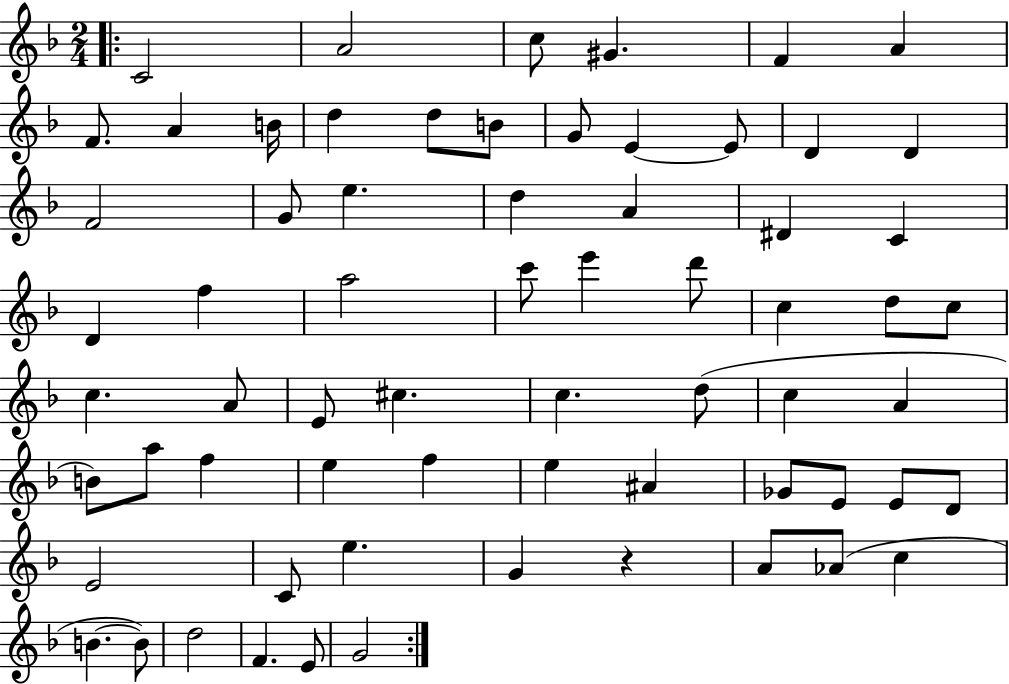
X:1
T:
M:2/4
L:1/8
K:F
|: C4 | A4 | c ^G3 | F2 A2 |
F3/2 A2 =B/2 | d2 d =B | G E2- E | D2 D2 |
F4 | G e3 | d2 A2 | ^D2 C2 |
D2 f2 | a4 | c' e'2 d' | c2 d c |
c3 A | E ^c3 | c3 (d | c2 A2 |
=B) a f2 | e2 f2 | e2 ^A2 | _G E E D |
E4 | C e3 | G2 z2 | A (_A c2 |
=B3- =B) | d4 | F3 E | G4 :|